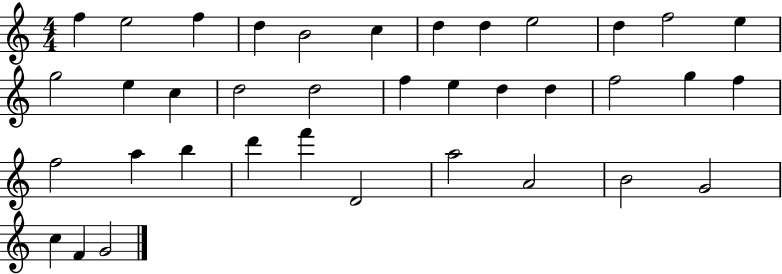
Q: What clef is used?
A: treble